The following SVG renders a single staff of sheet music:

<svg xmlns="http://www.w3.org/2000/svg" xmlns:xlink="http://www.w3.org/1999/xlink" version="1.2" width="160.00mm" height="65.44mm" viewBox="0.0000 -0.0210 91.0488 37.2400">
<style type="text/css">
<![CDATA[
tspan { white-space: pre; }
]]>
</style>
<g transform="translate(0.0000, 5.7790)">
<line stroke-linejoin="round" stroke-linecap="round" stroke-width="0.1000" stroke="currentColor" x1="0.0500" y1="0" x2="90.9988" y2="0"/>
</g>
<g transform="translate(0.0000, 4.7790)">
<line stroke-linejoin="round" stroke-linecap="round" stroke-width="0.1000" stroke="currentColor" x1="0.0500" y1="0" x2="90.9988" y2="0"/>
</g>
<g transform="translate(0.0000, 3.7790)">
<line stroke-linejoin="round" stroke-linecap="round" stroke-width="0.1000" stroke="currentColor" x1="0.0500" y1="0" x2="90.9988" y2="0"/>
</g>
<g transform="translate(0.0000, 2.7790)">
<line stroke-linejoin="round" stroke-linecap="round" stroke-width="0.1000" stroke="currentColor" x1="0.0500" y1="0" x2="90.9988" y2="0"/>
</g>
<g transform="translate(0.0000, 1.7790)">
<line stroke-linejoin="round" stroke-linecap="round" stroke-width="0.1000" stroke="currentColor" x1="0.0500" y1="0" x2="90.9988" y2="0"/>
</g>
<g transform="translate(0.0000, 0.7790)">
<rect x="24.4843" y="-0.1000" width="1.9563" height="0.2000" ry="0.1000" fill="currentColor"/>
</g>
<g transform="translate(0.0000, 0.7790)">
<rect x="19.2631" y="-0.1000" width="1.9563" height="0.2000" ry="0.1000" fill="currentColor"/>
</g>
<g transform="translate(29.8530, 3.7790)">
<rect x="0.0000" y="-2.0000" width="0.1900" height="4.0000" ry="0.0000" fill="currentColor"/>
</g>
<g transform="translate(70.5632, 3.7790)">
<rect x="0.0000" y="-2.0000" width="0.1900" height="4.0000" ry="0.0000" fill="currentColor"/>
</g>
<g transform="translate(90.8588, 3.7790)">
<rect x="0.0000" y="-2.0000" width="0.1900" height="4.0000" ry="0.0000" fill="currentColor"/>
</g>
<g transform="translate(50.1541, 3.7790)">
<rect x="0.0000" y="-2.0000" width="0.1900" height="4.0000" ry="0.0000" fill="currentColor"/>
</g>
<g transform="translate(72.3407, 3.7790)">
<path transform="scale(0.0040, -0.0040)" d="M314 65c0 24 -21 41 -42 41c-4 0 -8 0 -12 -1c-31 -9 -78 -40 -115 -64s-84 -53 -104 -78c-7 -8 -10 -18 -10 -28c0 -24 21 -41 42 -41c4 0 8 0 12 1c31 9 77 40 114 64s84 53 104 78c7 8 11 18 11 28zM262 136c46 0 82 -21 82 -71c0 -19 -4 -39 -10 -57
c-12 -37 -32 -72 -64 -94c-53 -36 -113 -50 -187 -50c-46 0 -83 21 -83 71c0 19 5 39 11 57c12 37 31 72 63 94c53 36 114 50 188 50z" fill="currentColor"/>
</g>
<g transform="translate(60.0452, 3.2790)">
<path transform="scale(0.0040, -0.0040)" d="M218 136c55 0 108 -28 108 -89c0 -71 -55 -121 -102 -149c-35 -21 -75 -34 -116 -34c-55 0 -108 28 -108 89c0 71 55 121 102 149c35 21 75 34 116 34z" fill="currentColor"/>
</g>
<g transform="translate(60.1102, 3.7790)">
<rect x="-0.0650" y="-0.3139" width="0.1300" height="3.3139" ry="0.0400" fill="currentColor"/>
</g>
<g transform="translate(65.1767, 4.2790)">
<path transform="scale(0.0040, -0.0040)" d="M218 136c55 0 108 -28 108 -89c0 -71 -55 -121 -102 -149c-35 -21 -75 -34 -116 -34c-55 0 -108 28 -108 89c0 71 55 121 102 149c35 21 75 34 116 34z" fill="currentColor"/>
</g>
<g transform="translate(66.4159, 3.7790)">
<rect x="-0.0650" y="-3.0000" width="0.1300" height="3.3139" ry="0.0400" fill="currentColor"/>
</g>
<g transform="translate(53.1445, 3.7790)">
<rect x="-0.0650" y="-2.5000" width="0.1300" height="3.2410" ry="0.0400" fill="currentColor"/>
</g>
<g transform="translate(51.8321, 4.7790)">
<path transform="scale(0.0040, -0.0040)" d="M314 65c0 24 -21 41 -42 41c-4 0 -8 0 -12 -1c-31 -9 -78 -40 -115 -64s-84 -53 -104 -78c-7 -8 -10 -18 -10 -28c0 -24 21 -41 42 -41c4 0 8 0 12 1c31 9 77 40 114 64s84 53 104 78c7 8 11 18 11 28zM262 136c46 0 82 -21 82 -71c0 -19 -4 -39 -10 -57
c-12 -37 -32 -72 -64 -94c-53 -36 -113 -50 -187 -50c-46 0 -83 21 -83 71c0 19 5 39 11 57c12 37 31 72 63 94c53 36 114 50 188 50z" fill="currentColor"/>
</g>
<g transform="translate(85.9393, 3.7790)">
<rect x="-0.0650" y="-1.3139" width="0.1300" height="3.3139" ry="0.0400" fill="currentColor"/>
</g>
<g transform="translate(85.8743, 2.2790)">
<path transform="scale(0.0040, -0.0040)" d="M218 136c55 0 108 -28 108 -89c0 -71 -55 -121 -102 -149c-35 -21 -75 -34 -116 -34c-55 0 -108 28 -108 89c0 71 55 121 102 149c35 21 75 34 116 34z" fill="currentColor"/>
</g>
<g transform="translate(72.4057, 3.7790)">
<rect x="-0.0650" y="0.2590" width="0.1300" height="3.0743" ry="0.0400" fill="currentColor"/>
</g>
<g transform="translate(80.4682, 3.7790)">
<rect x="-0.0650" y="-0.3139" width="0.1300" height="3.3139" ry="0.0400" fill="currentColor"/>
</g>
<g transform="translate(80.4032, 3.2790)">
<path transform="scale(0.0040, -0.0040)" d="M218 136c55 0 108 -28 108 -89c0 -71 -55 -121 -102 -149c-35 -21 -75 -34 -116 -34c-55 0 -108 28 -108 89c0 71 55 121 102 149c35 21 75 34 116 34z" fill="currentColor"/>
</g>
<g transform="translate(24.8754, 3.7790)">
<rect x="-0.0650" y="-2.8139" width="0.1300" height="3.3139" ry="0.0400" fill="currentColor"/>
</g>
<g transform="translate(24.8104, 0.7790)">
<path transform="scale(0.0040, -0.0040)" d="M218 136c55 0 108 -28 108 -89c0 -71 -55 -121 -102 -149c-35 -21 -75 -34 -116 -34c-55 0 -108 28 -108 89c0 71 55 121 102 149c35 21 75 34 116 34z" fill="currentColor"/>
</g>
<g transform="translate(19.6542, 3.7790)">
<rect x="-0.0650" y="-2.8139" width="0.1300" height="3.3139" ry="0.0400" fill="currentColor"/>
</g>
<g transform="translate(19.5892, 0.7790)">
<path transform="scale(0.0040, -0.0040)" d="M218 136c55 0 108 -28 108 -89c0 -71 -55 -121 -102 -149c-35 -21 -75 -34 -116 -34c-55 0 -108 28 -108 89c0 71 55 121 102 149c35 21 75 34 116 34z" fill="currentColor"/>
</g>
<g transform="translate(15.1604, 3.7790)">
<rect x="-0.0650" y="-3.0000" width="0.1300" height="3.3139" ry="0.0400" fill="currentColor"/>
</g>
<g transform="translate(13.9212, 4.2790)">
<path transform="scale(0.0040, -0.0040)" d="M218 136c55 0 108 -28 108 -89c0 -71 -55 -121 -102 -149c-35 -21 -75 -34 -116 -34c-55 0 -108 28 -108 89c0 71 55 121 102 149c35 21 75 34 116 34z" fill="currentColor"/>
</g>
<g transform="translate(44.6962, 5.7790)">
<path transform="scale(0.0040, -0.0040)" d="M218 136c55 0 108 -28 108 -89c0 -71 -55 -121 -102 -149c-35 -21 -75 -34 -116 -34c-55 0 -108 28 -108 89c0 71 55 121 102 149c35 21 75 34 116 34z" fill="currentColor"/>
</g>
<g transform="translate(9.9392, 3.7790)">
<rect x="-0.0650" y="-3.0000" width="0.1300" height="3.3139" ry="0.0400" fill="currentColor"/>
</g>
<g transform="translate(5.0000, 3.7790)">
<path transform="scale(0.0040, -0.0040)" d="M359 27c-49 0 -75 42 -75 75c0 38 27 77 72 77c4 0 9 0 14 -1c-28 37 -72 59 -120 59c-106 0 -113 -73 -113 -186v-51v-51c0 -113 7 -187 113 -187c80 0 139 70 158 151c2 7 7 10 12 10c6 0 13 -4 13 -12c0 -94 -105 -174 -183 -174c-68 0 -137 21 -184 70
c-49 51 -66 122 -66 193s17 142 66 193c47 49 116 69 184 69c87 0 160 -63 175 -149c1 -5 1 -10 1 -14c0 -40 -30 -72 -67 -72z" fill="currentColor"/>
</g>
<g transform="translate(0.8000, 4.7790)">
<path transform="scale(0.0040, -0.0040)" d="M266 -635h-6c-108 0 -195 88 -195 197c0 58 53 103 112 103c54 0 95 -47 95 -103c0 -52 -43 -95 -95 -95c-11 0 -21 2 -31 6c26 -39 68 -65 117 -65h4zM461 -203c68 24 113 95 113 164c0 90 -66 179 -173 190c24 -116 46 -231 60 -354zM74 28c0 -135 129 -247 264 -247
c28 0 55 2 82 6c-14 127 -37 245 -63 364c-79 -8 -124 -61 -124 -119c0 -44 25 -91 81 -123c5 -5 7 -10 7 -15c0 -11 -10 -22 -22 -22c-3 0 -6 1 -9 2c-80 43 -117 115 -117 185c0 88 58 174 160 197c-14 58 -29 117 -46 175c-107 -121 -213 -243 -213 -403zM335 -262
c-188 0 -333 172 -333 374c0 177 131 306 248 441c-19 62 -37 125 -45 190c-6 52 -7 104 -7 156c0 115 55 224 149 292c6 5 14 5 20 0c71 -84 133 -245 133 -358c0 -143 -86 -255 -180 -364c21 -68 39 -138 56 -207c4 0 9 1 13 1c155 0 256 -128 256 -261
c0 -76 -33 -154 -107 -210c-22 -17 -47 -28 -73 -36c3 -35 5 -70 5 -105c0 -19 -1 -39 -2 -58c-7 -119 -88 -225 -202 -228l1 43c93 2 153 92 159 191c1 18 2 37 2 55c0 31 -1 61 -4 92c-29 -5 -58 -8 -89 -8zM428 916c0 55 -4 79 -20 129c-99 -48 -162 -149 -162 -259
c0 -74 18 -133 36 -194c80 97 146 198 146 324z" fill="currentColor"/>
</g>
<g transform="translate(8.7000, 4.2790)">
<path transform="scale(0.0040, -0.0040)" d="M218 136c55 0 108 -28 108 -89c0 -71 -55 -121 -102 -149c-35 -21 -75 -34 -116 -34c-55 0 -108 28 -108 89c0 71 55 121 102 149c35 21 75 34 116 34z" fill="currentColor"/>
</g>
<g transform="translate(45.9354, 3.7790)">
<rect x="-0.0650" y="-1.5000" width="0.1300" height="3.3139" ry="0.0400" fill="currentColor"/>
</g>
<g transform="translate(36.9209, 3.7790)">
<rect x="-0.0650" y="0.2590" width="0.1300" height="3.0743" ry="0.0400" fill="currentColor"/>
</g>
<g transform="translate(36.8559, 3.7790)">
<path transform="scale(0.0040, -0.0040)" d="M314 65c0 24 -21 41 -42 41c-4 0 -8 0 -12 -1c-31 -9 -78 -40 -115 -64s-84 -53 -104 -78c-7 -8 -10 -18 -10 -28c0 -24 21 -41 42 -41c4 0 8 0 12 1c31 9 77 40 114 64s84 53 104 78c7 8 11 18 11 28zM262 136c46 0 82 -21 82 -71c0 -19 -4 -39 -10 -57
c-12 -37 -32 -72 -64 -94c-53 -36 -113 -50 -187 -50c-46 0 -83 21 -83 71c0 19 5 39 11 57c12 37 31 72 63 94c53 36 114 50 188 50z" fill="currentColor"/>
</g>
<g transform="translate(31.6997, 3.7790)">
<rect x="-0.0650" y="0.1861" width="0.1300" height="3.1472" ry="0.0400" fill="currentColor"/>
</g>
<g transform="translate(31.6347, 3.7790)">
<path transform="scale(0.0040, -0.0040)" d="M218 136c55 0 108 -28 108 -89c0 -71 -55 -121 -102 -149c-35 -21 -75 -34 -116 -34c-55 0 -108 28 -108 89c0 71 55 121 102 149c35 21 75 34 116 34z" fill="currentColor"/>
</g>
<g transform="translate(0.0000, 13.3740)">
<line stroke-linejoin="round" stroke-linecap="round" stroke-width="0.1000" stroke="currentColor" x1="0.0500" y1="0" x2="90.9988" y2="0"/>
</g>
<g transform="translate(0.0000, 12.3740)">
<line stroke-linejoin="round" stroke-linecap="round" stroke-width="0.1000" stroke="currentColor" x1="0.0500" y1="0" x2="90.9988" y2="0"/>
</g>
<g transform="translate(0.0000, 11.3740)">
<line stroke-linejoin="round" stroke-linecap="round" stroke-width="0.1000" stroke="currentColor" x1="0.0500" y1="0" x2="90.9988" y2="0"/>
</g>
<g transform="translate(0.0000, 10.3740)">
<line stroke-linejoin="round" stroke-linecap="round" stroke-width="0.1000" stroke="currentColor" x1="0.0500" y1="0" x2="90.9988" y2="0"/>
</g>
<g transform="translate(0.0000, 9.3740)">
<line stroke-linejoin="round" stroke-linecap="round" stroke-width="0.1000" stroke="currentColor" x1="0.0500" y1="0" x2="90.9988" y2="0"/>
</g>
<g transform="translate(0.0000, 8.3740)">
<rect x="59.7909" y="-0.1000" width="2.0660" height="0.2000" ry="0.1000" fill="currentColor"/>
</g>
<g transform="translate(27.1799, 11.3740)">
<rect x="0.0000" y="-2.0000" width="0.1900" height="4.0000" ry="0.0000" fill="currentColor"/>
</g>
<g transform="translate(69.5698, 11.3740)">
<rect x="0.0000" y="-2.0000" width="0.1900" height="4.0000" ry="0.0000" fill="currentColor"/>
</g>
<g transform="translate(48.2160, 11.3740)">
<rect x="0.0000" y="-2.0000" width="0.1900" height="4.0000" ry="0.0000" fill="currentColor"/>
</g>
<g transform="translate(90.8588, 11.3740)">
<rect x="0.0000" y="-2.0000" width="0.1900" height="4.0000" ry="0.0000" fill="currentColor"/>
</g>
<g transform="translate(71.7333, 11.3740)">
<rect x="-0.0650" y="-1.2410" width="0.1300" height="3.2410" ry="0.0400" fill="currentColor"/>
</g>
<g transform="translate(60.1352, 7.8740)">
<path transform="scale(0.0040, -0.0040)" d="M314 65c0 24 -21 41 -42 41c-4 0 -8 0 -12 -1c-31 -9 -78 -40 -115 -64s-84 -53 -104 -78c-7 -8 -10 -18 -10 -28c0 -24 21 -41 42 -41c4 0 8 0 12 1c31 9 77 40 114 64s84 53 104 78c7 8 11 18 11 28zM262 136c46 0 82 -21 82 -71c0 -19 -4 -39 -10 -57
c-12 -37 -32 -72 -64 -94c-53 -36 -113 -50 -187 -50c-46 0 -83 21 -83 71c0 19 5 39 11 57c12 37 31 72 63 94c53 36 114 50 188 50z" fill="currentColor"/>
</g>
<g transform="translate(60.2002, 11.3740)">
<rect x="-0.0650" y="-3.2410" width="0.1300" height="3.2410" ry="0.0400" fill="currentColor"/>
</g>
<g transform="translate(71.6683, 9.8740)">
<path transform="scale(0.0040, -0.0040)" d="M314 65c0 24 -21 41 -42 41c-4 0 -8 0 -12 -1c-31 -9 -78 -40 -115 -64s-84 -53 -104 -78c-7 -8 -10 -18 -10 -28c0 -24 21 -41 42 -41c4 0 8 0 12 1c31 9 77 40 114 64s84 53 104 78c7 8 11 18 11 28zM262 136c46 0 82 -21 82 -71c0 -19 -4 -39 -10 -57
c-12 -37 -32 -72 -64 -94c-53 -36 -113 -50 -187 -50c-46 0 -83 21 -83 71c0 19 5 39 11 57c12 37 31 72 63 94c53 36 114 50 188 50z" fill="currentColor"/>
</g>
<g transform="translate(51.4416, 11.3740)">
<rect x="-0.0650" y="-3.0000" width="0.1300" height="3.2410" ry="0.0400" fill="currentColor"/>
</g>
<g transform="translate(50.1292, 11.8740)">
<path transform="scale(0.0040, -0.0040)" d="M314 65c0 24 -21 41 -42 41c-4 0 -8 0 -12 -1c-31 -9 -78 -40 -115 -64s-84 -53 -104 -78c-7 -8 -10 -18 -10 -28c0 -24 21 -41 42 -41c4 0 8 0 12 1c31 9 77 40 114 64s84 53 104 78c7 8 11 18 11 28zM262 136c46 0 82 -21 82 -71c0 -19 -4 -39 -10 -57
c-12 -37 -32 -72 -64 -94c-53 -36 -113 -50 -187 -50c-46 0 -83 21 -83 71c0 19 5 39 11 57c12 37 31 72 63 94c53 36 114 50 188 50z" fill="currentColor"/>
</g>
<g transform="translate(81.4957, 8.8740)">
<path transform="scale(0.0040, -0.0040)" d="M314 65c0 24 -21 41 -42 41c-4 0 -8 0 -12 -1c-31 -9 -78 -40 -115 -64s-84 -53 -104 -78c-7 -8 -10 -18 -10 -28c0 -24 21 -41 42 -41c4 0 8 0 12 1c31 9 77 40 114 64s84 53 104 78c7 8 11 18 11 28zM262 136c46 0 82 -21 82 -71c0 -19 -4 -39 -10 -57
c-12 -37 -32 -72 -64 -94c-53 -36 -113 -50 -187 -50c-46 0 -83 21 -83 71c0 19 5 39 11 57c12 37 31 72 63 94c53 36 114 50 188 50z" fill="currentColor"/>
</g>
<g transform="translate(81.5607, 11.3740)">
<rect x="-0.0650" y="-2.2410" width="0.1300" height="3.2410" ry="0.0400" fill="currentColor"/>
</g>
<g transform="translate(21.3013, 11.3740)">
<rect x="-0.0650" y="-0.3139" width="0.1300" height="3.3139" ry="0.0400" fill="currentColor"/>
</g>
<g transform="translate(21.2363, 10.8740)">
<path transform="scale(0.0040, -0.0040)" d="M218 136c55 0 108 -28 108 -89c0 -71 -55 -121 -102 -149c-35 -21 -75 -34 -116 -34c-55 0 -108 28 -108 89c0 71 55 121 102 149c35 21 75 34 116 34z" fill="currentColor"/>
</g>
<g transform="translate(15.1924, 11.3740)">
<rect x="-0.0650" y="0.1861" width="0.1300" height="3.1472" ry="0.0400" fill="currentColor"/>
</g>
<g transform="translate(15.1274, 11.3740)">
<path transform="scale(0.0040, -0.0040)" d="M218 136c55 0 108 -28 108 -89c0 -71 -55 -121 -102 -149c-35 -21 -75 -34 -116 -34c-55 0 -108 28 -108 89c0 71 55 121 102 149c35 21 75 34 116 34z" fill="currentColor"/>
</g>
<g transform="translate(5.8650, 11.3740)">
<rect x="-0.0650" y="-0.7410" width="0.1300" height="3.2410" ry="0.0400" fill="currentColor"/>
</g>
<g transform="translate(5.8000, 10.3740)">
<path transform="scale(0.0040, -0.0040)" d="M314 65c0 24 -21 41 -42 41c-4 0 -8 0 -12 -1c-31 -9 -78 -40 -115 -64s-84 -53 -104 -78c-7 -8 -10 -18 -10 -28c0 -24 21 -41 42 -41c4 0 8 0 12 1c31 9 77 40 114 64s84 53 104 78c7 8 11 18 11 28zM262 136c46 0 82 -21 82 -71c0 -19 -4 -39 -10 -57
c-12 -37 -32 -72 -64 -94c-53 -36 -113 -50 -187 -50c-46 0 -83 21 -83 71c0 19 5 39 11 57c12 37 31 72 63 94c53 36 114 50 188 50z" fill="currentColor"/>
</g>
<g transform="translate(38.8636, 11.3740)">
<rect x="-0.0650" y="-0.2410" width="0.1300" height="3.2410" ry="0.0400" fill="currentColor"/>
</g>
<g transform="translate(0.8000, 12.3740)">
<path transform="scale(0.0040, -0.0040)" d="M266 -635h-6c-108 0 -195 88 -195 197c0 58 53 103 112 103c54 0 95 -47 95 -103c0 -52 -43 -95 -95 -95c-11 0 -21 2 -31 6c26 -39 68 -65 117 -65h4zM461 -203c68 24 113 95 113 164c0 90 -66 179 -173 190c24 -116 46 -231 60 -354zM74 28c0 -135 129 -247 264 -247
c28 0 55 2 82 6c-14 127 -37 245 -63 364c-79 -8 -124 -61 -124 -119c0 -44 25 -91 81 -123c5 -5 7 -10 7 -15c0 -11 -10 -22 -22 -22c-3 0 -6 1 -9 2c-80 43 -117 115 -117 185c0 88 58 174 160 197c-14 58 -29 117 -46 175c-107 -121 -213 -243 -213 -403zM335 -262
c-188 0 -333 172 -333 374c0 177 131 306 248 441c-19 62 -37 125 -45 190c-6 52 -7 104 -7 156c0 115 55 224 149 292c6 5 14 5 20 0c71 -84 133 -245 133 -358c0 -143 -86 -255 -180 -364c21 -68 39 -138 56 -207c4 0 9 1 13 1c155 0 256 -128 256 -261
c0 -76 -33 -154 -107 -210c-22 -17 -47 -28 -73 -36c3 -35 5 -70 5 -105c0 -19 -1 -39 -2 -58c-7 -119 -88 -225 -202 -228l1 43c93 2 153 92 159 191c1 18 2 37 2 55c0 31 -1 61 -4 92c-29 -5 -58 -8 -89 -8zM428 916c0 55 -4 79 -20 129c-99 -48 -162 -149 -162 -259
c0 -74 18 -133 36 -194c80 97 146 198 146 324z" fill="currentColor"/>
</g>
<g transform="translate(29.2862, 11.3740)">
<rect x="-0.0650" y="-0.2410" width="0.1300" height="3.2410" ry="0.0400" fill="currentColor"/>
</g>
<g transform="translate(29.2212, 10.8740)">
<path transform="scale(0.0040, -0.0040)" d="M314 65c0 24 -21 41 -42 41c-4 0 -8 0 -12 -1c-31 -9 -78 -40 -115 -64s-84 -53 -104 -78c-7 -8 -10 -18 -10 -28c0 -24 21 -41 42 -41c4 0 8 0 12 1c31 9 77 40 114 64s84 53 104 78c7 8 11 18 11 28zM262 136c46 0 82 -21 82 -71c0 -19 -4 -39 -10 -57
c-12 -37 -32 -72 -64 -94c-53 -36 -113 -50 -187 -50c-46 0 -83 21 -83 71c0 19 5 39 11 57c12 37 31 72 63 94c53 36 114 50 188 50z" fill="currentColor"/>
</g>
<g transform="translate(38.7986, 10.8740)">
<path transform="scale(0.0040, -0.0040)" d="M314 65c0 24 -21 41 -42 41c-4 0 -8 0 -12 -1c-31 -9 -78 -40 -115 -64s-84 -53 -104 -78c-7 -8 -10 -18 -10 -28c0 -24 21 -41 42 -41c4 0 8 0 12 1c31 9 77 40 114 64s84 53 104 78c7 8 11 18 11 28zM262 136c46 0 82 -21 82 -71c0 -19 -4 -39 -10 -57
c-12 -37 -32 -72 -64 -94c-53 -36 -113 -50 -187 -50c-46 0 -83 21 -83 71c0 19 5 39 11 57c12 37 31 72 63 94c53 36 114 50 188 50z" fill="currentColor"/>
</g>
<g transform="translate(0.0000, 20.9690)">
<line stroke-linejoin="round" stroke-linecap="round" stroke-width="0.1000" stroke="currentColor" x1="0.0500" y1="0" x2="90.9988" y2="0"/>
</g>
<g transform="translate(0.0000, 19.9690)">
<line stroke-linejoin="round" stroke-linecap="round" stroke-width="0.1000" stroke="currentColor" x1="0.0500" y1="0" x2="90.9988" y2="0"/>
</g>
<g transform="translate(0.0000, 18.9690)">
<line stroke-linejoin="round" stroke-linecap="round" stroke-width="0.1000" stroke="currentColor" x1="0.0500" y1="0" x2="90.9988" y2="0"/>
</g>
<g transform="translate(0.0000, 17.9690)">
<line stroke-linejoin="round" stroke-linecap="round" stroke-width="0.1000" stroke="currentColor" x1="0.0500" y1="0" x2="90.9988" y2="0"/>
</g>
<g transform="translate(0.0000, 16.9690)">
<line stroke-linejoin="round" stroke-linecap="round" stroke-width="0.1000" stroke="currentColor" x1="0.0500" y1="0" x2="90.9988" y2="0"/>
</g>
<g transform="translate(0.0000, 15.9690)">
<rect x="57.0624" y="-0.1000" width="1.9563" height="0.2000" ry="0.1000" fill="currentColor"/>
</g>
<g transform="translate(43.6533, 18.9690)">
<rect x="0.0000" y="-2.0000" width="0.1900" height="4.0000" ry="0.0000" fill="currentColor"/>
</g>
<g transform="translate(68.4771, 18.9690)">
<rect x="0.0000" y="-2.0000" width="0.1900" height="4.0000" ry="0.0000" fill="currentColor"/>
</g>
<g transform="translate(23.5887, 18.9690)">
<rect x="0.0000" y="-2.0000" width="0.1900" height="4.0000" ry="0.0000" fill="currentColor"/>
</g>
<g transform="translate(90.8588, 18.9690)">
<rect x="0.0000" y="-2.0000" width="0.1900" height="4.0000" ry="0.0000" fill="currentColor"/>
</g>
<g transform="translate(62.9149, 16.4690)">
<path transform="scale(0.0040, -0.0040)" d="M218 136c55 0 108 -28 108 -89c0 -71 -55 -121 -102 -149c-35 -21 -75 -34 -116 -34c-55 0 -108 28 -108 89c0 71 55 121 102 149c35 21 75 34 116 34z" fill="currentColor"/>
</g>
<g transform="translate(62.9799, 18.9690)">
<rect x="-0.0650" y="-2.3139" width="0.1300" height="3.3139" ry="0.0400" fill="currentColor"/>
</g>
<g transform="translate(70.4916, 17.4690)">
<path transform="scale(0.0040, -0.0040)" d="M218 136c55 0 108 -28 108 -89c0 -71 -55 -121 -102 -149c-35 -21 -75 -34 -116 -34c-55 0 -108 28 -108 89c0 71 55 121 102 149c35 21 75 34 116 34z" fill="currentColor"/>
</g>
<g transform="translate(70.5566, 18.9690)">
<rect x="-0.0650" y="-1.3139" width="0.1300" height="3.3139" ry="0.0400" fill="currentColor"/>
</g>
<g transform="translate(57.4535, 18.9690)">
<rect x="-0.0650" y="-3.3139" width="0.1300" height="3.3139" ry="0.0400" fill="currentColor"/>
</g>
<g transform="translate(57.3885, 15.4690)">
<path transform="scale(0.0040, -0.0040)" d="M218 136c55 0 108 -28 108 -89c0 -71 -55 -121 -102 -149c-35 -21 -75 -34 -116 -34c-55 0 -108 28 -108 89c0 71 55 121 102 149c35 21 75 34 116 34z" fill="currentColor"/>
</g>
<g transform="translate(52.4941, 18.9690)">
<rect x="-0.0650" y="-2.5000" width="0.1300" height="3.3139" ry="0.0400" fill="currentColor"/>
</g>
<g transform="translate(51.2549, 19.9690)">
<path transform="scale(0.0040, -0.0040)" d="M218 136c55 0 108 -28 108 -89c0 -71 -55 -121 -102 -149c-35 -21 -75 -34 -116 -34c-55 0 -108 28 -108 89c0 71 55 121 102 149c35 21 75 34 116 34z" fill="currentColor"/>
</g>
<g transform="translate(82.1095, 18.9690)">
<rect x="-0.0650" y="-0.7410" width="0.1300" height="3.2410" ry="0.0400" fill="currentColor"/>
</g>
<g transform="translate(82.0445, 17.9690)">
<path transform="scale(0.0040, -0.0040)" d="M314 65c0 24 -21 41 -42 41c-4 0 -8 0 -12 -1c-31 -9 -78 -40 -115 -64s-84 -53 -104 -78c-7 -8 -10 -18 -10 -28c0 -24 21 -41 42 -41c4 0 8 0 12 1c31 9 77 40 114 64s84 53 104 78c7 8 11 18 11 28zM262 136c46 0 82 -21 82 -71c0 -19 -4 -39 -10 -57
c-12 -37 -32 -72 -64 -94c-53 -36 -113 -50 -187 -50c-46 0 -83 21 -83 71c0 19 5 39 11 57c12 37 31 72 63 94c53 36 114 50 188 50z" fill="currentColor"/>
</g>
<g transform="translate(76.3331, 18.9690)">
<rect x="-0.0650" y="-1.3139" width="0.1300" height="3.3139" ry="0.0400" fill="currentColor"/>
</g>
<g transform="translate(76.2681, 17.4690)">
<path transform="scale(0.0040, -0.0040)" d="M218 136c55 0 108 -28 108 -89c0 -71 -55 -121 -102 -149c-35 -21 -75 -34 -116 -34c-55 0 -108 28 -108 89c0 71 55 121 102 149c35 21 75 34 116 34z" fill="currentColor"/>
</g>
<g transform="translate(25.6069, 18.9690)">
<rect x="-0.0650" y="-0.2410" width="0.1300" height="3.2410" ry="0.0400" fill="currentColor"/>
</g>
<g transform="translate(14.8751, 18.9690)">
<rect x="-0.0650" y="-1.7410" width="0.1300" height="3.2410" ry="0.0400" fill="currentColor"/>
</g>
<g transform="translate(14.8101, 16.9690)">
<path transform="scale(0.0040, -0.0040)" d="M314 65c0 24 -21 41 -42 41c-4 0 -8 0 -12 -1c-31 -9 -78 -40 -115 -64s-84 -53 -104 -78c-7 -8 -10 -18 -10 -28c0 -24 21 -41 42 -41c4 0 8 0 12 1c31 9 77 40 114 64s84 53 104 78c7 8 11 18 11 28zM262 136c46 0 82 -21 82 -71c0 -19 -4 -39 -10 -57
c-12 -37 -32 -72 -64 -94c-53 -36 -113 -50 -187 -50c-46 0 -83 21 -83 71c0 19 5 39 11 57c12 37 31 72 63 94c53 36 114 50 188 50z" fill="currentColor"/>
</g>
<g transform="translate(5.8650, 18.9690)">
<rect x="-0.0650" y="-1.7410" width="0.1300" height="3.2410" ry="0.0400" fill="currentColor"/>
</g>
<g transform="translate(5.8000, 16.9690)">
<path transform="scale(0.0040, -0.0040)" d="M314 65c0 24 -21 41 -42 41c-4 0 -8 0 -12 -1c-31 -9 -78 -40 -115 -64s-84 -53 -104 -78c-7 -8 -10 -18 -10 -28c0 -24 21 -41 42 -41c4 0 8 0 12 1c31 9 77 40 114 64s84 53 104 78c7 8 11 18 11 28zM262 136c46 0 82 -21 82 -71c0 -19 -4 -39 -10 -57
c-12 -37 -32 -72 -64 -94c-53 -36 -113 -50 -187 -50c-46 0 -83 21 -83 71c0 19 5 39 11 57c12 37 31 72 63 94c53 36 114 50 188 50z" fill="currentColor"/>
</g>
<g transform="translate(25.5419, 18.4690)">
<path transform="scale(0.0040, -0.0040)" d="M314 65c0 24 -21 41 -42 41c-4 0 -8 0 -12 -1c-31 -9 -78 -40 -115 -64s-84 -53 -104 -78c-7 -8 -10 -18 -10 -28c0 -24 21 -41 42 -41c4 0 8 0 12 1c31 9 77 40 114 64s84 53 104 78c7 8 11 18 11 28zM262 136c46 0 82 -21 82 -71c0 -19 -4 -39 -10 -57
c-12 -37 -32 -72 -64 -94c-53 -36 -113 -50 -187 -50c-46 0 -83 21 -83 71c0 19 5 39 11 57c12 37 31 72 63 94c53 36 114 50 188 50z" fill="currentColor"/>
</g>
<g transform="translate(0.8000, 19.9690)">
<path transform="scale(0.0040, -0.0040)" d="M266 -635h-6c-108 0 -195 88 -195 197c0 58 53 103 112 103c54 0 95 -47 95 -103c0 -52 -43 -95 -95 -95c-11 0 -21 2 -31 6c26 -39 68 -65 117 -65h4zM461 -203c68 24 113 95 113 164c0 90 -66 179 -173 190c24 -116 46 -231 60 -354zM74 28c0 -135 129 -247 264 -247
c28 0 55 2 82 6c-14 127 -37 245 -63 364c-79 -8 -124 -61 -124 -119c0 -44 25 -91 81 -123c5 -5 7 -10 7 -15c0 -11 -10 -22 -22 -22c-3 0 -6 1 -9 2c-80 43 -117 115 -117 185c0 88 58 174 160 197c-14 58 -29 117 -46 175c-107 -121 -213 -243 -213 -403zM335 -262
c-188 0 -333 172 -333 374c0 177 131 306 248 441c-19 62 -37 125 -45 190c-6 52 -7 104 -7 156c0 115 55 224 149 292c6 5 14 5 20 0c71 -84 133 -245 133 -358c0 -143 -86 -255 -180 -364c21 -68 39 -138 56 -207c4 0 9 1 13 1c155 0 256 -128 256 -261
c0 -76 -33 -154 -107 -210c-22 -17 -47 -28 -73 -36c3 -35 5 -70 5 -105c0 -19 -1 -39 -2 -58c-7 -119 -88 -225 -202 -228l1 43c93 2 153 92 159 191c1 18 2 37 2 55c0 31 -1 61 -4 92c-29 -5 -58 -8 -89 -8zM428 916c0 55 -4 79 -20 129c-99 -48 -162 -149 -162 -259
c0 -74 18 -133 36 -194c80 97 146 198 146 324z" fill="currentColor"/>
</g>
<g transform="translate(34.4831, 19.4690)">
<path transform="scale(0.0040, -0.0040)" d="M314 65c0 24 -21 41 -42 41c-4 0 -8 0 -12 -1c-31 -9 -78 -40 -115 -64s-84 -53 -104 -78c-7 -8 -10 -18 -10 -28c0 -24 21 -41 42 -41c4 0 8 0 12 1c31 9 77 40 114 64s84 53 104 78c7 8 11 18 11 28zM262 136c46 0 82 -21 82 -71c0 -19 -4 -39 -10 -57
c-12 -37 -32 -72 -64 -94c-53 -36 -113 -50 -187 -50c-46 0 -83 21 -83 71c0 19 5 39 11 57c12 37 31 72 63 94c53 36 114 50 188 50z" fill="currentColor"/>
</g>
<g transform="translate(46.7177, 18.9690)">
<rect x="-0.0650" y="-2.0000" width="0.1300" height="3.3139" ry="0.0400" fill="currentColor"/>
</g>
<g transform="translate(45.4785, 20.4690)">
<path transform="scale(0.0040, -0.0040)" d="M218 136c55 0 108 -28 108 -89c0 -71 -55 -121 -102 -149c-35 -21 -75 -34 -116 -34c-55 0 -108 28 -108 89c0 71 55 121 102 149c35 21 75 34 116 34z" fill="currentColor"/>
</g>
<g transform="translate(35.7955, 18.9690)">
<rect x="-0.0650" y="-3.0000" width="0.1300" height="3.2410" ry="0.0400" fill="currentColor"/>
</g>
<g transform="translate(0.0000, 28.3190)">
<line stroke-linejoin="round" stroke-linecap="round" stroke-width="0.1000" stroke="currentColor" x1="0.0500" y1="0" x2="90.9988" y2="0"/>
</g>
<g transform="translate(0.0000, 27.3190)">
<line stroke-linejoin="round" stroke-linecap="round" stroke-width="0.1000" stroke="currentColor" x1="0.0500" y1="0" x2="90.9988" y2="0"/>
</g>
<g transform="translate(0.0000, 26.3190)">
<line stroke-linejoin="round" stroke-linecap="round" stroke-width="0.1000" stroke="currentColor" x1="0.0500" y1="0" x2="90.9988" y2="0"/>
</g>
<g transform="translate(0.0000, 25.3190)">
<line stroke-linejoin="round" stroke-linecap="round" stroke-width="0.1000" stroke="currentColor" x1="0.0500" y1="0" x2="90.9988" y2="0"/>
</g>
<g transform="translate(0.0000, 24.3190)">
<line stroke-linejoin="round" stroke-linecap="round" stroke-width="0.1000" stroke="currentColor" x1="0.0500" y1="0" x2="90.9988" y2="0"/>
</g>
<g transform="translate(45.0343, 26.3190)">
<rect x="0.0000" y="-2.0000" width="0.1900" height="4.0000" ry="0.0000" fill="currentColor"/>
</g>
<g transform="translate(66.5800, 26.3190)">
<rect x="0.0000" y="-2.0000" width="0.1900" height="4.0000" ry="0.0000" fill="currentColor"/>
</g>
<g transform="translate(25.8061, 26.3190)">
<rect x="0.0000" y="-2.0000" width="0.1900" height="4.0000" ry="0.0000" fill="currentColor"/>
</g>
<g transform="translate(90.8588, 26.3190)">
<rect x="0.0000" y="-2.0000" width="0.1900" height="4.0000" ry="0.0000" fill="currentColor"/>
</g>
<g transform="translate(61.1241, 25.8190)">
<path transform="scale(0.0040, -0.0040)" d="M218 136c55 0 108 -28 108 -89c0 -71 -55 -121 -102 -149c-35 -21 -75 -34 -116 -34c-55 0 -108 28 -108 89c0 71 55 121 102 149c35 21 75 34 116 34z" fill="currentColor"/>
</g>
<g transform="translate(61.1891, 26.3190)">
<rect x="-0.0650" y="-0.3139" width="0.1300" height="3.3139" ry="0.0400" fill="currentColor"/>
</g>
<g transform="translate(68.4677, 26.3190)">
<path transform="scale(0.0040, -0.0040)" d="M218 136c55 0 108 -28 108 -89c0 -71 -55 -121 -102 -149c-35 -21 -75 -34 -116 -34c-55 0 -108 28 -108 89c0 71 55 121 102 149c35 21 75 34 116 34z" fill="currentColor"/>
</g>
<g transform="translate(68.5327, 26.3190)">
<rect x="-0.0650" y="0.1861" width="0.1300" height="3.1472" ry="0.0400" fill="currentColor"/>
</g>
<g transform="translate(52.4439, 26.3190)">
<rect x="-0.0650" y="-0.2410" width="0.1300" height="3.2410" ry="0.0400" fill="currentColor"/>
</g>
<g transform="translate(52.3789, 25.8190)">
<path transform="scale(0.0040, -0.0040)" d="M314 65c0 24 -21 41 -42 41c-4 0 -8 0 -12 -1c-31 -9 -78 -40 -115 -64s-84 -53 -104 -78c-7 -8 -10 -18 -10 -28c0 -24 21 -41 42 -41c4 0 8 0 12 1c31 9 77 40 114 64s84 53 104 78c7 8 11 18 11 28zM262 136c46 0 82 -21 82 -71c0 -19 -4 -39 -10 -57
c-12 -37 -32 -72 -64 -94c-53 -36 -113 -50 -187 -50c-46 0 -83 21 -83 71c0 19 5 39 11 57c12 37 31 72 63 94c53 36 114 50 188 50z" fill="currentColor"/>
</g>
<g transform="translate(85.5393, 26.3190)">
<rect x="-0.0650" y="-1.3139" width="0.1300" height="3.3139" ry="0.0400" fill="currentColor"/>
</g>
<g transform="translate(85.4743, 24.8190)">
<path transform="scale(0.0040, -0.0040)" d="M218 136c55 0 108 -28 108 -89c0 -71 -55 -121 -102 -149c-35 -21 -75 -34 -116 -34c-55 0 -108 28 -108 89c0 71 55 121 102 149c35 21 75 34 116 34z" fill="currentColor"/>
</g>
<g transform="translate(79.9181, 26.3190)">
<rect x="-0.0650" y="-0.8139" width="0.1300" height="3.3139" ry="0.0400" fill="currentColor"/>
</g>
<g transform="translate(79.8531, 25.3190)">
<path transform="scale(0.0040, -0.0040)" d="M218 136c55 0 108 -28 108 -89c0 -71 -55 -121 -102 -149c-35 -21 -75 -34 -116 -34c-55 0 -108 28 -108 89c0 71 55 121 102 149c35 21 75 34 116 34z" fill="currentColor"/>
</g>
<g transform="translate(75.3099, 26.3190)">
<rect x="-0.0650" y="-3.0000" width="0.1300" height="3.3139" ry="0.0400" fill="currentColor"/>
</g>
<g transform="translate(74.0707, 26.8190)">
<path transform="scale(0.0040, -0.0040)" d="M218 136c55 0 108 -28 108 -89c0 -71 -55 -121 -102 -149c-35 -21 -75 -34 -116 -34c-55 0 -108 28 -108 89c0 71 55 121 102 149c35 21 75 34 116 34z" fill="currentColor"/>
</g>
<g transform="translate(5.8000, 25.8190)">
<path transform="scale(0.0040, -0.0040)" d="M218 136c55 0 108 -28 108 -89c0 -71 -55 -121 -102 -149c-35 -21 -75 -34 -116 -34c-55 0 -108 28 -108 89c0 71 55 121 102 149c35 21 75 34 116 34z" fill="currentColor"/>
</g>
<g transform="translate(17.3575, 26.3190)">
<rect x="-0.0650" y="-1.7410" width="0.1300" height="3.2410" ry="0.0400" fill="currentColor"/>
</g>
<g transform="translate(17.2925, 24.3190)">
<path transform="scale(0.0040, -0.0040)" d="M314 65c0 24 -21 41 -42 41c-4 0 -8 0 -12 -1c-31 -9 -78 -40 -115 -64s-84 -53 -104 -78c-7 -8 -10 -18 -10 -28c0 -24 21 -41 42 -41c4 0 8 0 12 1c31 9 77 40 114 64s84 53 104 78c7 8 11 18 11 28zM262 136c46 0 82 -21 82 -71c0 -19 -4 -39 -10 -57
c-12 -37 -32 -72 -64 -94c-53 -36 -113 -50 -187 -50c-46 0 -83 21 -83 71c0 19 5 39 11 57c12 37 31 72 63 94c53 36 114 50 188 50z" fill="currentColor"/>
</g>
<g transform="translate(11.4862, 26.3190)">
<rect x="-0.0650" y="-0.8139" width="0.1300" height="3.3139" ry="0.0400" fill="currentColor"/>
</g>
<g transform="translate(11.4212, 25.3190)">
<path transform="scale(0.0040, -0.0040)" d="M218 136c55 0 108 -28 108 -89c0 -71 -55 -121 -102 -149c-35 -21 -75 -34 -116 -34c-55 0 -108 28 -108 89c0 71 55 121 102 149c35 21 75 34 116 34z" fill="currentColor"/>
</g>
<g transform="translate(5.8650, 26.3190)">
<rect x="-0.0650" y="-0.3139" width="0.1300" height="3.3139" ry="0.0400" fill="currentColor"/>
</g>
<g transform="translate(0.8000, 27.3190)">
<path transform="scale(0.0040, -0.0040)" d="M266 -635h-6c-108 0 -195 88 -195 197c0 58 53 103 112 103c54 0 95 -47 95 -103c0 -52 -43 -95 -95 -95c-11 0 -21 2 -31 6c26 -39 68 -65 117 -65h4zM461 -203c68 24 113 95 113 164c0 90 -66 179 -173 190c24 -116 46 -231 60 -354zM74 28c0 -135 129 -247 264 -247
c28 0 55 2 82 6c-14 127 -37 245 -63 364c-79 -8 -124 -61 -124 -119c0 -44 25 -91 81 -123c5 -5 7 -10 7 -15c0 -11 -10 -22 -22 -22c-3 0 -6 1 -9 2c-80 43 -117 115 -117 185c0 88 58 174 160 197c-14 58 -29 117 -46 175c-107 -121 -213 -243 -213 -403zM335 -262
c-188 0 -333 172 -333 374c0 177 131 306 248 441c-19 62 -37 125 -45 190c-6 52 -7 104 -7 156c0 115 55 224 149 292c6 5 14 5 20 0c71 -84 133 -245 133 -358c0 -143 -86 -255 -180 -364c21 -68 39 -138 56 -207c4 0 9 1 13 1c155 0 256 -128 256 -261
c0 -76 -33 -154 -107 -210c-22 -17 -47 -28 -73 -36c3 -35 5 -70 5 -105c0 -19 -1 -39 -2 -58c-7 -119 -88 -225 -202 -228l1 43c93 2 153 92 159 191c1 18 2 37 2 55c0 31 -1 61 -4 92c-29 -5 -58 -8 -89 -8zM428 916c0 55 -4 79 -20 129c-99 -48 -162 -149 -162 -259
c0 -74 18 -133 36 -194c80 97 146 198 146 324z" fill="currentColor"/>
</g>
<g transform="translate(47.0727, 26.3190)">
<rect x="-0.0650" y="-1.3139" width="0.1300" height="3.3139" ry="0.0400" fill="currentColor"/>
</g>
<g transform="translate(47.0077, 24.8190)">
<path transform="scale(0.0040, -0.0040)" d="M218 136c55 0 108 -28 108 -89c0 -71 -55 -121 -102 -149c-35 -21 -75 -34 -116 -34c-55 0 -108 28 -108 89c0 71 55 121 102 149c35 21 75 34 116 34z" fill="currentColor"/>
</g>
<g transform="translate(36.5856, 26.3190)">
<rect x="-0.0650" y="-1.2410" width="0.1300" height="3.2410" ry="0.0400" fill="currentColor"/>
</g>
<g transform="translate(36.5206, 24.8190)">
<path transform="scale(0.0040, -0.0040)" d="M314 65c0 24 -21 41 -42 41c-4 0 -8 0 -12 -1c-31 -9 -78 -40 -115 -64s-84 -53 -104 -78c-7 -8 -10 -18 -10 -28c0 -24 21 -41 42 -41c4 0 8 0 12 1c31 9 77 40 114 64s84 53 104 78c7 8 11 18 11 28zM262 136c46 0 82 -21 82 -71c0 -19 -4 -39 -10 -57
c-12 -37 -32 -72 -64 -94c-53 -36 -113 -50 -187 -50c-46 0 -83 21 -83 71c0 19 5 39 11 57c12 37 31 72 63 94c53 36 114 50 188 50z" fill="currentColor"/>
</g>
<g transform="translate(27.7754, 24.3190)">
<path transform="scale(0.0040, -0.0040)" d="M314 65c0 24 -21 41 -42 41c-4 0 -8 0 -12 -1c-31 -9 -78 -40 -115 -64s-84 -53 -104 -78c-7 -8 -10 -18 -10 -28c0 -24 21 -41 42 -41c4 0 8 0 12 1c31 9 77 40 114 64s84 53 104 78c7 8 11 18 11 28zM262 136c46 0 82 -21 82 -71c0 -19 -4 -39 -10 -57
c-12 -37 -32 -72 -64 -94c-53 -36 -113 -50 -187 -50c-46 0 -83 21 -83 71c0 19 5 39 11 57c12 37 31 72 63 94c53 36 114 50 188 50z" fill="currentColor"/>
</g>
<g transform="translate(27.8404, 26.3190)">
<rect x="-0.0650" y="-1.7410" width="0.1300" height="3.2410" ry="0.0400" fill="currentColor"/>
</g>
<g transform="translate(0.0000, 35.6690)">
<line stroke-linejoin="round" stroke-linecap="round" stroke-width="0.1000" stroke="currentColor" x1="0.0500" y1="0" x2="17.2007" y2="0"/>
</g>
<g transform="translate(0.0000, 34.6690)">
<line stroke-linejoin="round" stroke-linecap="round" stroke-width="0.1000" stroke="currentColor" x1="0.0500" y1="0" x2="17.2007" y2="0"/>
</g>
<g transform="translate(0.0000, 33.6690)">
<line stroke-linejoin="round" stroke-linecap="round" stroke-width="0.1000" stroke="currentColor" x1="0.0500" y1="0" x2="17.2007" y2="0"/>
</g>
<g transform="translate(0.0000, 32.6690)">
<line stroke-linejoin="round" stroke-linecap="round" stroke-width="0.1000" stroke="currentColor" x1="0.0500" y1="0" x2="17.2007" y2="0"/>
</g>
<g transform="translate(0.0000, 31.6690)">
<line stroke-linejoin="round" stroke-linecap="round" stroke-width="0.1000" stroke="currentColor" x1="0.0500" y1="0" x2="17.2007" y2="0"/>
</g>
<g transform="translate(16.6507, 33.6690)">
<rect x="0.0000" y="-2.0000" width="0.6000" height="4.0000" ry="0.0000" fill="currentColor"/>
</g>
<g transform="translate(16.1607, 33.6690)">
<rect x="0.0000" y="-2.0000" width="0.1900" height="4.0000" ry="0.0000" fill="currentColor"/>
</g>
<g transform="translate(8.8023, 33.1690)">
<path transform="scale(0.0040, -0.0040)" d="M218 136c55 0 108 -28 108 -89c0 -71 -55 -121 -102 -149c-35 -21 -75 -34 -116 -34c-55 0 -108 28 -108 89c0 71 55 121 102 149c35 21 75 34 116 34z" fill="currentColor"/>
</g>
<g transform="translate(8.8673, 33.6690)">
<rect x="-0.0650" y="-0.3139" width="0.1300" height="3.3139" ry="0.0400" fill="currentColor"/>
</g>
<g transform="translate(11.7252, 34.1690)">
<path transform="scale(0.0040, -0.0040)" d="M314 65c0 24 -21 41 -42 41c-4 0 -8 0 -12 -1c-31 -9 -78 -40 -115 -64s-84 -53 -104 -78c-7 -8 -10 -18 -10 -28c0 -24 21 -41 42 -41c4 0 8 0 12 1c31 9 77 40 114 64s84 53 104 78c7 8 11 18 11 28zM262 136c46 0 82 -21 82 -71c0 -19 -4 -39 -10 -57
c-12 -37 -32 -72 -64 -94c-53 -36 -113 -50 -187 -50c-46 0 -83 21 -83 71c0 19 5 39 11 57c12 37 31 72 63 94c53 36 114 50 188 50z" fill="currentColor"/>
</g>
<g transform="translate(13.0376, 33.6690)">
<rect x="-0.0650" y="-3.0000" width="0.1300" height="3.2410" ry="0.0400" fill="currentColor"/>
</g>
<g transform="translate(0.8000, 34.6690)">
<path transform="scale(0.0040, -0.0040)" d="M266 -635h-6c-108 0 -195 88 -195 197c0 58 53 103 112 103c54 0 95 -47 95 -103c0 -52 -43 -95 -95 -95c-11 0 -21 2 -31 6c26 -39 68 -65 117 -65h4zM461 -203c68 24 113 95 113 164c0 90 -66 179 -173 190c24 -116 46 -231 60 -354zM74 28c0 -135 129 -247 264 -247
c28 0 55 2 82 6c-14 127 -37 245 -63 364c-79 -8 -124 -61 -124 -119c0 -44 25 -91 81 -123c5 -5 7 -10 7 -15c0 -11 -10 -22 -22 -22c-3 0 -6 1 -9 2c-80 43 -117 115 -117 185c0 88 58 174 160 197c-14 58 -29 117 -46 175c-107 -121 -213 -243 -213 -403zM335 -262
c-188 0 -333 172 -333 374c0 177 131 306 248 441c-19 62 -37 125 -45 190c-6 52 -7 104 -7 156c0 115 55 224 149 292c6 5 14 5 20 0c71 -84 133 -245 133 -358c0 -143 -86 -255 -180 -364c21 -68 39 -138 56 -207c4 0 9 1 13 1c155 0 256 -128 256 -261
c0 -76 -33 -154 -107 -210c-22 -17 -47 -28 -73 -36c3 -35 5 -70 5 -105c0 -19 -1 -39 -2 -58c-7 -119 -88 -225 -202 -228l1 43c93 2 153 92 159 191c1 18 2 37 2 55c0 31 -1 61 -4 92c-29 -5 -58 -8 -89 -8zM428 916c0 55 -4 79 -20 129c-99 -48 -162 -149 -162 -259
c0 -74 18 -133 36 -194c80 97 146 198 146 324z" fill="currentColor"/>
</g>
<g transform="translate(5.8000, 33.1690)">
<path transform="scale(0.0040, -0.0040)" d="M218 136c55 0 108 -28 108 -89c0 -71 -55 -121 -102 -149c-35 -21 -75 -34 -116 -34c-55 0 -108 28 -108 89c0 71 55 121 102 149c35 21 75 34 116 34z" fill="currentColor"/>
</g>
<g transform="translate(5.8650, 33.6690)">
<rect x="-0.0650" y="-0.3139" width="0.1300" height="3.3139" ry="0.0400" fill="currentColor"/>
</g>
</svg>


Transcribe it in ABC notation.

X:1
T:
M:C
L:1/8
K:C
A2 A2 a2 a2 | B2 B4 E2 | G4 c2 A2 | B4 c2 e2 |
d4 B2 c2 | c4 c4 | A4 b4 | e4 g4 |
f4 f4 | c4 A4 | F2 G2 b2 g2 | e2 e2 d4 |
c2 d2 f4 | f4 e4 | e2 c4 c2 | B2 A2 d2 e2 |
c2 c2 A4 |]